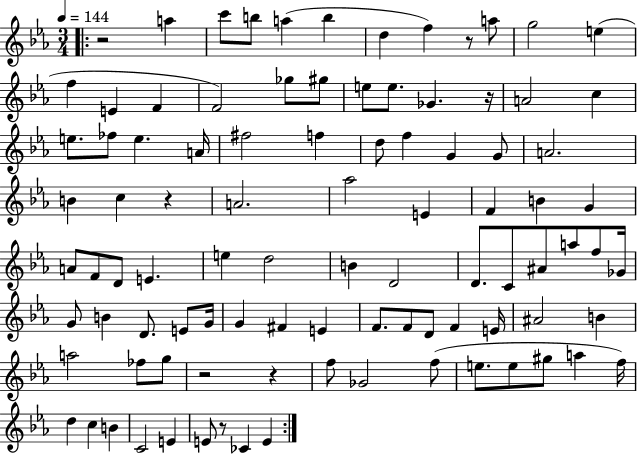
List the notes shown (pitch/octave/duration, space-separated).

R/h A5/q C6/e B5/e A5/q B5/q D5/q F5/q R/e A5/e G5/h E5/q F5/q E4/q F4/q F4/h Gb5/e G#5/e E5/e E5/e. Gb4/q. R/s A4/h C5/q E5/e. Fb5/e E5/q. A4/s F#5/h F5/q D5/e F5/q G4/q G4/e A4/h. B4/q C5/q R/q A4/h. Ab5/h E4/q F4/q B4/q G4/q A4/e F4/e D4/e E4/q. E5/q D5/h B4/q D4/h D4/e. C4/e A#4/e A5/e F5/e Gb4/s G4/e B4/q D4/e. E4/e G4/s G4/q F#4/q E4/q F4/e. F4/e D4/e F4/q E4/s A#4/h B4/q A5/h Fb5/e G5/e R/h R/q F5/e Gb4/h F5/e E5/e. E5/e G#5/e A5/q F5/s D5/q C5/q B4/q C4/h E4/q E4/e R/e Cb4/q E4/q